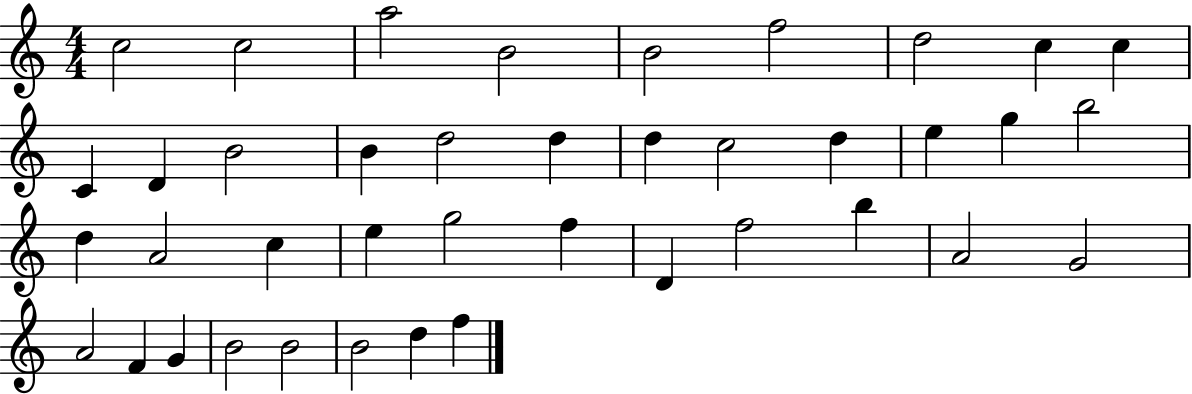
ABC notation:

X:1
T:
M:4/4
L:1/8
K:C
c4 c4 | a4 B4 | B4 f4 | d4 c2 c2 |
C2 D2 B4 | B2 d4 d2 | d2 c4 d2 | e2 g2 b4 |
d2 A4 c2 | e2 g4 f2 | D2 f4 b2 | A4 G4 |
A4 F2 G2 | B4 B4 | B4 d2 f2 |]